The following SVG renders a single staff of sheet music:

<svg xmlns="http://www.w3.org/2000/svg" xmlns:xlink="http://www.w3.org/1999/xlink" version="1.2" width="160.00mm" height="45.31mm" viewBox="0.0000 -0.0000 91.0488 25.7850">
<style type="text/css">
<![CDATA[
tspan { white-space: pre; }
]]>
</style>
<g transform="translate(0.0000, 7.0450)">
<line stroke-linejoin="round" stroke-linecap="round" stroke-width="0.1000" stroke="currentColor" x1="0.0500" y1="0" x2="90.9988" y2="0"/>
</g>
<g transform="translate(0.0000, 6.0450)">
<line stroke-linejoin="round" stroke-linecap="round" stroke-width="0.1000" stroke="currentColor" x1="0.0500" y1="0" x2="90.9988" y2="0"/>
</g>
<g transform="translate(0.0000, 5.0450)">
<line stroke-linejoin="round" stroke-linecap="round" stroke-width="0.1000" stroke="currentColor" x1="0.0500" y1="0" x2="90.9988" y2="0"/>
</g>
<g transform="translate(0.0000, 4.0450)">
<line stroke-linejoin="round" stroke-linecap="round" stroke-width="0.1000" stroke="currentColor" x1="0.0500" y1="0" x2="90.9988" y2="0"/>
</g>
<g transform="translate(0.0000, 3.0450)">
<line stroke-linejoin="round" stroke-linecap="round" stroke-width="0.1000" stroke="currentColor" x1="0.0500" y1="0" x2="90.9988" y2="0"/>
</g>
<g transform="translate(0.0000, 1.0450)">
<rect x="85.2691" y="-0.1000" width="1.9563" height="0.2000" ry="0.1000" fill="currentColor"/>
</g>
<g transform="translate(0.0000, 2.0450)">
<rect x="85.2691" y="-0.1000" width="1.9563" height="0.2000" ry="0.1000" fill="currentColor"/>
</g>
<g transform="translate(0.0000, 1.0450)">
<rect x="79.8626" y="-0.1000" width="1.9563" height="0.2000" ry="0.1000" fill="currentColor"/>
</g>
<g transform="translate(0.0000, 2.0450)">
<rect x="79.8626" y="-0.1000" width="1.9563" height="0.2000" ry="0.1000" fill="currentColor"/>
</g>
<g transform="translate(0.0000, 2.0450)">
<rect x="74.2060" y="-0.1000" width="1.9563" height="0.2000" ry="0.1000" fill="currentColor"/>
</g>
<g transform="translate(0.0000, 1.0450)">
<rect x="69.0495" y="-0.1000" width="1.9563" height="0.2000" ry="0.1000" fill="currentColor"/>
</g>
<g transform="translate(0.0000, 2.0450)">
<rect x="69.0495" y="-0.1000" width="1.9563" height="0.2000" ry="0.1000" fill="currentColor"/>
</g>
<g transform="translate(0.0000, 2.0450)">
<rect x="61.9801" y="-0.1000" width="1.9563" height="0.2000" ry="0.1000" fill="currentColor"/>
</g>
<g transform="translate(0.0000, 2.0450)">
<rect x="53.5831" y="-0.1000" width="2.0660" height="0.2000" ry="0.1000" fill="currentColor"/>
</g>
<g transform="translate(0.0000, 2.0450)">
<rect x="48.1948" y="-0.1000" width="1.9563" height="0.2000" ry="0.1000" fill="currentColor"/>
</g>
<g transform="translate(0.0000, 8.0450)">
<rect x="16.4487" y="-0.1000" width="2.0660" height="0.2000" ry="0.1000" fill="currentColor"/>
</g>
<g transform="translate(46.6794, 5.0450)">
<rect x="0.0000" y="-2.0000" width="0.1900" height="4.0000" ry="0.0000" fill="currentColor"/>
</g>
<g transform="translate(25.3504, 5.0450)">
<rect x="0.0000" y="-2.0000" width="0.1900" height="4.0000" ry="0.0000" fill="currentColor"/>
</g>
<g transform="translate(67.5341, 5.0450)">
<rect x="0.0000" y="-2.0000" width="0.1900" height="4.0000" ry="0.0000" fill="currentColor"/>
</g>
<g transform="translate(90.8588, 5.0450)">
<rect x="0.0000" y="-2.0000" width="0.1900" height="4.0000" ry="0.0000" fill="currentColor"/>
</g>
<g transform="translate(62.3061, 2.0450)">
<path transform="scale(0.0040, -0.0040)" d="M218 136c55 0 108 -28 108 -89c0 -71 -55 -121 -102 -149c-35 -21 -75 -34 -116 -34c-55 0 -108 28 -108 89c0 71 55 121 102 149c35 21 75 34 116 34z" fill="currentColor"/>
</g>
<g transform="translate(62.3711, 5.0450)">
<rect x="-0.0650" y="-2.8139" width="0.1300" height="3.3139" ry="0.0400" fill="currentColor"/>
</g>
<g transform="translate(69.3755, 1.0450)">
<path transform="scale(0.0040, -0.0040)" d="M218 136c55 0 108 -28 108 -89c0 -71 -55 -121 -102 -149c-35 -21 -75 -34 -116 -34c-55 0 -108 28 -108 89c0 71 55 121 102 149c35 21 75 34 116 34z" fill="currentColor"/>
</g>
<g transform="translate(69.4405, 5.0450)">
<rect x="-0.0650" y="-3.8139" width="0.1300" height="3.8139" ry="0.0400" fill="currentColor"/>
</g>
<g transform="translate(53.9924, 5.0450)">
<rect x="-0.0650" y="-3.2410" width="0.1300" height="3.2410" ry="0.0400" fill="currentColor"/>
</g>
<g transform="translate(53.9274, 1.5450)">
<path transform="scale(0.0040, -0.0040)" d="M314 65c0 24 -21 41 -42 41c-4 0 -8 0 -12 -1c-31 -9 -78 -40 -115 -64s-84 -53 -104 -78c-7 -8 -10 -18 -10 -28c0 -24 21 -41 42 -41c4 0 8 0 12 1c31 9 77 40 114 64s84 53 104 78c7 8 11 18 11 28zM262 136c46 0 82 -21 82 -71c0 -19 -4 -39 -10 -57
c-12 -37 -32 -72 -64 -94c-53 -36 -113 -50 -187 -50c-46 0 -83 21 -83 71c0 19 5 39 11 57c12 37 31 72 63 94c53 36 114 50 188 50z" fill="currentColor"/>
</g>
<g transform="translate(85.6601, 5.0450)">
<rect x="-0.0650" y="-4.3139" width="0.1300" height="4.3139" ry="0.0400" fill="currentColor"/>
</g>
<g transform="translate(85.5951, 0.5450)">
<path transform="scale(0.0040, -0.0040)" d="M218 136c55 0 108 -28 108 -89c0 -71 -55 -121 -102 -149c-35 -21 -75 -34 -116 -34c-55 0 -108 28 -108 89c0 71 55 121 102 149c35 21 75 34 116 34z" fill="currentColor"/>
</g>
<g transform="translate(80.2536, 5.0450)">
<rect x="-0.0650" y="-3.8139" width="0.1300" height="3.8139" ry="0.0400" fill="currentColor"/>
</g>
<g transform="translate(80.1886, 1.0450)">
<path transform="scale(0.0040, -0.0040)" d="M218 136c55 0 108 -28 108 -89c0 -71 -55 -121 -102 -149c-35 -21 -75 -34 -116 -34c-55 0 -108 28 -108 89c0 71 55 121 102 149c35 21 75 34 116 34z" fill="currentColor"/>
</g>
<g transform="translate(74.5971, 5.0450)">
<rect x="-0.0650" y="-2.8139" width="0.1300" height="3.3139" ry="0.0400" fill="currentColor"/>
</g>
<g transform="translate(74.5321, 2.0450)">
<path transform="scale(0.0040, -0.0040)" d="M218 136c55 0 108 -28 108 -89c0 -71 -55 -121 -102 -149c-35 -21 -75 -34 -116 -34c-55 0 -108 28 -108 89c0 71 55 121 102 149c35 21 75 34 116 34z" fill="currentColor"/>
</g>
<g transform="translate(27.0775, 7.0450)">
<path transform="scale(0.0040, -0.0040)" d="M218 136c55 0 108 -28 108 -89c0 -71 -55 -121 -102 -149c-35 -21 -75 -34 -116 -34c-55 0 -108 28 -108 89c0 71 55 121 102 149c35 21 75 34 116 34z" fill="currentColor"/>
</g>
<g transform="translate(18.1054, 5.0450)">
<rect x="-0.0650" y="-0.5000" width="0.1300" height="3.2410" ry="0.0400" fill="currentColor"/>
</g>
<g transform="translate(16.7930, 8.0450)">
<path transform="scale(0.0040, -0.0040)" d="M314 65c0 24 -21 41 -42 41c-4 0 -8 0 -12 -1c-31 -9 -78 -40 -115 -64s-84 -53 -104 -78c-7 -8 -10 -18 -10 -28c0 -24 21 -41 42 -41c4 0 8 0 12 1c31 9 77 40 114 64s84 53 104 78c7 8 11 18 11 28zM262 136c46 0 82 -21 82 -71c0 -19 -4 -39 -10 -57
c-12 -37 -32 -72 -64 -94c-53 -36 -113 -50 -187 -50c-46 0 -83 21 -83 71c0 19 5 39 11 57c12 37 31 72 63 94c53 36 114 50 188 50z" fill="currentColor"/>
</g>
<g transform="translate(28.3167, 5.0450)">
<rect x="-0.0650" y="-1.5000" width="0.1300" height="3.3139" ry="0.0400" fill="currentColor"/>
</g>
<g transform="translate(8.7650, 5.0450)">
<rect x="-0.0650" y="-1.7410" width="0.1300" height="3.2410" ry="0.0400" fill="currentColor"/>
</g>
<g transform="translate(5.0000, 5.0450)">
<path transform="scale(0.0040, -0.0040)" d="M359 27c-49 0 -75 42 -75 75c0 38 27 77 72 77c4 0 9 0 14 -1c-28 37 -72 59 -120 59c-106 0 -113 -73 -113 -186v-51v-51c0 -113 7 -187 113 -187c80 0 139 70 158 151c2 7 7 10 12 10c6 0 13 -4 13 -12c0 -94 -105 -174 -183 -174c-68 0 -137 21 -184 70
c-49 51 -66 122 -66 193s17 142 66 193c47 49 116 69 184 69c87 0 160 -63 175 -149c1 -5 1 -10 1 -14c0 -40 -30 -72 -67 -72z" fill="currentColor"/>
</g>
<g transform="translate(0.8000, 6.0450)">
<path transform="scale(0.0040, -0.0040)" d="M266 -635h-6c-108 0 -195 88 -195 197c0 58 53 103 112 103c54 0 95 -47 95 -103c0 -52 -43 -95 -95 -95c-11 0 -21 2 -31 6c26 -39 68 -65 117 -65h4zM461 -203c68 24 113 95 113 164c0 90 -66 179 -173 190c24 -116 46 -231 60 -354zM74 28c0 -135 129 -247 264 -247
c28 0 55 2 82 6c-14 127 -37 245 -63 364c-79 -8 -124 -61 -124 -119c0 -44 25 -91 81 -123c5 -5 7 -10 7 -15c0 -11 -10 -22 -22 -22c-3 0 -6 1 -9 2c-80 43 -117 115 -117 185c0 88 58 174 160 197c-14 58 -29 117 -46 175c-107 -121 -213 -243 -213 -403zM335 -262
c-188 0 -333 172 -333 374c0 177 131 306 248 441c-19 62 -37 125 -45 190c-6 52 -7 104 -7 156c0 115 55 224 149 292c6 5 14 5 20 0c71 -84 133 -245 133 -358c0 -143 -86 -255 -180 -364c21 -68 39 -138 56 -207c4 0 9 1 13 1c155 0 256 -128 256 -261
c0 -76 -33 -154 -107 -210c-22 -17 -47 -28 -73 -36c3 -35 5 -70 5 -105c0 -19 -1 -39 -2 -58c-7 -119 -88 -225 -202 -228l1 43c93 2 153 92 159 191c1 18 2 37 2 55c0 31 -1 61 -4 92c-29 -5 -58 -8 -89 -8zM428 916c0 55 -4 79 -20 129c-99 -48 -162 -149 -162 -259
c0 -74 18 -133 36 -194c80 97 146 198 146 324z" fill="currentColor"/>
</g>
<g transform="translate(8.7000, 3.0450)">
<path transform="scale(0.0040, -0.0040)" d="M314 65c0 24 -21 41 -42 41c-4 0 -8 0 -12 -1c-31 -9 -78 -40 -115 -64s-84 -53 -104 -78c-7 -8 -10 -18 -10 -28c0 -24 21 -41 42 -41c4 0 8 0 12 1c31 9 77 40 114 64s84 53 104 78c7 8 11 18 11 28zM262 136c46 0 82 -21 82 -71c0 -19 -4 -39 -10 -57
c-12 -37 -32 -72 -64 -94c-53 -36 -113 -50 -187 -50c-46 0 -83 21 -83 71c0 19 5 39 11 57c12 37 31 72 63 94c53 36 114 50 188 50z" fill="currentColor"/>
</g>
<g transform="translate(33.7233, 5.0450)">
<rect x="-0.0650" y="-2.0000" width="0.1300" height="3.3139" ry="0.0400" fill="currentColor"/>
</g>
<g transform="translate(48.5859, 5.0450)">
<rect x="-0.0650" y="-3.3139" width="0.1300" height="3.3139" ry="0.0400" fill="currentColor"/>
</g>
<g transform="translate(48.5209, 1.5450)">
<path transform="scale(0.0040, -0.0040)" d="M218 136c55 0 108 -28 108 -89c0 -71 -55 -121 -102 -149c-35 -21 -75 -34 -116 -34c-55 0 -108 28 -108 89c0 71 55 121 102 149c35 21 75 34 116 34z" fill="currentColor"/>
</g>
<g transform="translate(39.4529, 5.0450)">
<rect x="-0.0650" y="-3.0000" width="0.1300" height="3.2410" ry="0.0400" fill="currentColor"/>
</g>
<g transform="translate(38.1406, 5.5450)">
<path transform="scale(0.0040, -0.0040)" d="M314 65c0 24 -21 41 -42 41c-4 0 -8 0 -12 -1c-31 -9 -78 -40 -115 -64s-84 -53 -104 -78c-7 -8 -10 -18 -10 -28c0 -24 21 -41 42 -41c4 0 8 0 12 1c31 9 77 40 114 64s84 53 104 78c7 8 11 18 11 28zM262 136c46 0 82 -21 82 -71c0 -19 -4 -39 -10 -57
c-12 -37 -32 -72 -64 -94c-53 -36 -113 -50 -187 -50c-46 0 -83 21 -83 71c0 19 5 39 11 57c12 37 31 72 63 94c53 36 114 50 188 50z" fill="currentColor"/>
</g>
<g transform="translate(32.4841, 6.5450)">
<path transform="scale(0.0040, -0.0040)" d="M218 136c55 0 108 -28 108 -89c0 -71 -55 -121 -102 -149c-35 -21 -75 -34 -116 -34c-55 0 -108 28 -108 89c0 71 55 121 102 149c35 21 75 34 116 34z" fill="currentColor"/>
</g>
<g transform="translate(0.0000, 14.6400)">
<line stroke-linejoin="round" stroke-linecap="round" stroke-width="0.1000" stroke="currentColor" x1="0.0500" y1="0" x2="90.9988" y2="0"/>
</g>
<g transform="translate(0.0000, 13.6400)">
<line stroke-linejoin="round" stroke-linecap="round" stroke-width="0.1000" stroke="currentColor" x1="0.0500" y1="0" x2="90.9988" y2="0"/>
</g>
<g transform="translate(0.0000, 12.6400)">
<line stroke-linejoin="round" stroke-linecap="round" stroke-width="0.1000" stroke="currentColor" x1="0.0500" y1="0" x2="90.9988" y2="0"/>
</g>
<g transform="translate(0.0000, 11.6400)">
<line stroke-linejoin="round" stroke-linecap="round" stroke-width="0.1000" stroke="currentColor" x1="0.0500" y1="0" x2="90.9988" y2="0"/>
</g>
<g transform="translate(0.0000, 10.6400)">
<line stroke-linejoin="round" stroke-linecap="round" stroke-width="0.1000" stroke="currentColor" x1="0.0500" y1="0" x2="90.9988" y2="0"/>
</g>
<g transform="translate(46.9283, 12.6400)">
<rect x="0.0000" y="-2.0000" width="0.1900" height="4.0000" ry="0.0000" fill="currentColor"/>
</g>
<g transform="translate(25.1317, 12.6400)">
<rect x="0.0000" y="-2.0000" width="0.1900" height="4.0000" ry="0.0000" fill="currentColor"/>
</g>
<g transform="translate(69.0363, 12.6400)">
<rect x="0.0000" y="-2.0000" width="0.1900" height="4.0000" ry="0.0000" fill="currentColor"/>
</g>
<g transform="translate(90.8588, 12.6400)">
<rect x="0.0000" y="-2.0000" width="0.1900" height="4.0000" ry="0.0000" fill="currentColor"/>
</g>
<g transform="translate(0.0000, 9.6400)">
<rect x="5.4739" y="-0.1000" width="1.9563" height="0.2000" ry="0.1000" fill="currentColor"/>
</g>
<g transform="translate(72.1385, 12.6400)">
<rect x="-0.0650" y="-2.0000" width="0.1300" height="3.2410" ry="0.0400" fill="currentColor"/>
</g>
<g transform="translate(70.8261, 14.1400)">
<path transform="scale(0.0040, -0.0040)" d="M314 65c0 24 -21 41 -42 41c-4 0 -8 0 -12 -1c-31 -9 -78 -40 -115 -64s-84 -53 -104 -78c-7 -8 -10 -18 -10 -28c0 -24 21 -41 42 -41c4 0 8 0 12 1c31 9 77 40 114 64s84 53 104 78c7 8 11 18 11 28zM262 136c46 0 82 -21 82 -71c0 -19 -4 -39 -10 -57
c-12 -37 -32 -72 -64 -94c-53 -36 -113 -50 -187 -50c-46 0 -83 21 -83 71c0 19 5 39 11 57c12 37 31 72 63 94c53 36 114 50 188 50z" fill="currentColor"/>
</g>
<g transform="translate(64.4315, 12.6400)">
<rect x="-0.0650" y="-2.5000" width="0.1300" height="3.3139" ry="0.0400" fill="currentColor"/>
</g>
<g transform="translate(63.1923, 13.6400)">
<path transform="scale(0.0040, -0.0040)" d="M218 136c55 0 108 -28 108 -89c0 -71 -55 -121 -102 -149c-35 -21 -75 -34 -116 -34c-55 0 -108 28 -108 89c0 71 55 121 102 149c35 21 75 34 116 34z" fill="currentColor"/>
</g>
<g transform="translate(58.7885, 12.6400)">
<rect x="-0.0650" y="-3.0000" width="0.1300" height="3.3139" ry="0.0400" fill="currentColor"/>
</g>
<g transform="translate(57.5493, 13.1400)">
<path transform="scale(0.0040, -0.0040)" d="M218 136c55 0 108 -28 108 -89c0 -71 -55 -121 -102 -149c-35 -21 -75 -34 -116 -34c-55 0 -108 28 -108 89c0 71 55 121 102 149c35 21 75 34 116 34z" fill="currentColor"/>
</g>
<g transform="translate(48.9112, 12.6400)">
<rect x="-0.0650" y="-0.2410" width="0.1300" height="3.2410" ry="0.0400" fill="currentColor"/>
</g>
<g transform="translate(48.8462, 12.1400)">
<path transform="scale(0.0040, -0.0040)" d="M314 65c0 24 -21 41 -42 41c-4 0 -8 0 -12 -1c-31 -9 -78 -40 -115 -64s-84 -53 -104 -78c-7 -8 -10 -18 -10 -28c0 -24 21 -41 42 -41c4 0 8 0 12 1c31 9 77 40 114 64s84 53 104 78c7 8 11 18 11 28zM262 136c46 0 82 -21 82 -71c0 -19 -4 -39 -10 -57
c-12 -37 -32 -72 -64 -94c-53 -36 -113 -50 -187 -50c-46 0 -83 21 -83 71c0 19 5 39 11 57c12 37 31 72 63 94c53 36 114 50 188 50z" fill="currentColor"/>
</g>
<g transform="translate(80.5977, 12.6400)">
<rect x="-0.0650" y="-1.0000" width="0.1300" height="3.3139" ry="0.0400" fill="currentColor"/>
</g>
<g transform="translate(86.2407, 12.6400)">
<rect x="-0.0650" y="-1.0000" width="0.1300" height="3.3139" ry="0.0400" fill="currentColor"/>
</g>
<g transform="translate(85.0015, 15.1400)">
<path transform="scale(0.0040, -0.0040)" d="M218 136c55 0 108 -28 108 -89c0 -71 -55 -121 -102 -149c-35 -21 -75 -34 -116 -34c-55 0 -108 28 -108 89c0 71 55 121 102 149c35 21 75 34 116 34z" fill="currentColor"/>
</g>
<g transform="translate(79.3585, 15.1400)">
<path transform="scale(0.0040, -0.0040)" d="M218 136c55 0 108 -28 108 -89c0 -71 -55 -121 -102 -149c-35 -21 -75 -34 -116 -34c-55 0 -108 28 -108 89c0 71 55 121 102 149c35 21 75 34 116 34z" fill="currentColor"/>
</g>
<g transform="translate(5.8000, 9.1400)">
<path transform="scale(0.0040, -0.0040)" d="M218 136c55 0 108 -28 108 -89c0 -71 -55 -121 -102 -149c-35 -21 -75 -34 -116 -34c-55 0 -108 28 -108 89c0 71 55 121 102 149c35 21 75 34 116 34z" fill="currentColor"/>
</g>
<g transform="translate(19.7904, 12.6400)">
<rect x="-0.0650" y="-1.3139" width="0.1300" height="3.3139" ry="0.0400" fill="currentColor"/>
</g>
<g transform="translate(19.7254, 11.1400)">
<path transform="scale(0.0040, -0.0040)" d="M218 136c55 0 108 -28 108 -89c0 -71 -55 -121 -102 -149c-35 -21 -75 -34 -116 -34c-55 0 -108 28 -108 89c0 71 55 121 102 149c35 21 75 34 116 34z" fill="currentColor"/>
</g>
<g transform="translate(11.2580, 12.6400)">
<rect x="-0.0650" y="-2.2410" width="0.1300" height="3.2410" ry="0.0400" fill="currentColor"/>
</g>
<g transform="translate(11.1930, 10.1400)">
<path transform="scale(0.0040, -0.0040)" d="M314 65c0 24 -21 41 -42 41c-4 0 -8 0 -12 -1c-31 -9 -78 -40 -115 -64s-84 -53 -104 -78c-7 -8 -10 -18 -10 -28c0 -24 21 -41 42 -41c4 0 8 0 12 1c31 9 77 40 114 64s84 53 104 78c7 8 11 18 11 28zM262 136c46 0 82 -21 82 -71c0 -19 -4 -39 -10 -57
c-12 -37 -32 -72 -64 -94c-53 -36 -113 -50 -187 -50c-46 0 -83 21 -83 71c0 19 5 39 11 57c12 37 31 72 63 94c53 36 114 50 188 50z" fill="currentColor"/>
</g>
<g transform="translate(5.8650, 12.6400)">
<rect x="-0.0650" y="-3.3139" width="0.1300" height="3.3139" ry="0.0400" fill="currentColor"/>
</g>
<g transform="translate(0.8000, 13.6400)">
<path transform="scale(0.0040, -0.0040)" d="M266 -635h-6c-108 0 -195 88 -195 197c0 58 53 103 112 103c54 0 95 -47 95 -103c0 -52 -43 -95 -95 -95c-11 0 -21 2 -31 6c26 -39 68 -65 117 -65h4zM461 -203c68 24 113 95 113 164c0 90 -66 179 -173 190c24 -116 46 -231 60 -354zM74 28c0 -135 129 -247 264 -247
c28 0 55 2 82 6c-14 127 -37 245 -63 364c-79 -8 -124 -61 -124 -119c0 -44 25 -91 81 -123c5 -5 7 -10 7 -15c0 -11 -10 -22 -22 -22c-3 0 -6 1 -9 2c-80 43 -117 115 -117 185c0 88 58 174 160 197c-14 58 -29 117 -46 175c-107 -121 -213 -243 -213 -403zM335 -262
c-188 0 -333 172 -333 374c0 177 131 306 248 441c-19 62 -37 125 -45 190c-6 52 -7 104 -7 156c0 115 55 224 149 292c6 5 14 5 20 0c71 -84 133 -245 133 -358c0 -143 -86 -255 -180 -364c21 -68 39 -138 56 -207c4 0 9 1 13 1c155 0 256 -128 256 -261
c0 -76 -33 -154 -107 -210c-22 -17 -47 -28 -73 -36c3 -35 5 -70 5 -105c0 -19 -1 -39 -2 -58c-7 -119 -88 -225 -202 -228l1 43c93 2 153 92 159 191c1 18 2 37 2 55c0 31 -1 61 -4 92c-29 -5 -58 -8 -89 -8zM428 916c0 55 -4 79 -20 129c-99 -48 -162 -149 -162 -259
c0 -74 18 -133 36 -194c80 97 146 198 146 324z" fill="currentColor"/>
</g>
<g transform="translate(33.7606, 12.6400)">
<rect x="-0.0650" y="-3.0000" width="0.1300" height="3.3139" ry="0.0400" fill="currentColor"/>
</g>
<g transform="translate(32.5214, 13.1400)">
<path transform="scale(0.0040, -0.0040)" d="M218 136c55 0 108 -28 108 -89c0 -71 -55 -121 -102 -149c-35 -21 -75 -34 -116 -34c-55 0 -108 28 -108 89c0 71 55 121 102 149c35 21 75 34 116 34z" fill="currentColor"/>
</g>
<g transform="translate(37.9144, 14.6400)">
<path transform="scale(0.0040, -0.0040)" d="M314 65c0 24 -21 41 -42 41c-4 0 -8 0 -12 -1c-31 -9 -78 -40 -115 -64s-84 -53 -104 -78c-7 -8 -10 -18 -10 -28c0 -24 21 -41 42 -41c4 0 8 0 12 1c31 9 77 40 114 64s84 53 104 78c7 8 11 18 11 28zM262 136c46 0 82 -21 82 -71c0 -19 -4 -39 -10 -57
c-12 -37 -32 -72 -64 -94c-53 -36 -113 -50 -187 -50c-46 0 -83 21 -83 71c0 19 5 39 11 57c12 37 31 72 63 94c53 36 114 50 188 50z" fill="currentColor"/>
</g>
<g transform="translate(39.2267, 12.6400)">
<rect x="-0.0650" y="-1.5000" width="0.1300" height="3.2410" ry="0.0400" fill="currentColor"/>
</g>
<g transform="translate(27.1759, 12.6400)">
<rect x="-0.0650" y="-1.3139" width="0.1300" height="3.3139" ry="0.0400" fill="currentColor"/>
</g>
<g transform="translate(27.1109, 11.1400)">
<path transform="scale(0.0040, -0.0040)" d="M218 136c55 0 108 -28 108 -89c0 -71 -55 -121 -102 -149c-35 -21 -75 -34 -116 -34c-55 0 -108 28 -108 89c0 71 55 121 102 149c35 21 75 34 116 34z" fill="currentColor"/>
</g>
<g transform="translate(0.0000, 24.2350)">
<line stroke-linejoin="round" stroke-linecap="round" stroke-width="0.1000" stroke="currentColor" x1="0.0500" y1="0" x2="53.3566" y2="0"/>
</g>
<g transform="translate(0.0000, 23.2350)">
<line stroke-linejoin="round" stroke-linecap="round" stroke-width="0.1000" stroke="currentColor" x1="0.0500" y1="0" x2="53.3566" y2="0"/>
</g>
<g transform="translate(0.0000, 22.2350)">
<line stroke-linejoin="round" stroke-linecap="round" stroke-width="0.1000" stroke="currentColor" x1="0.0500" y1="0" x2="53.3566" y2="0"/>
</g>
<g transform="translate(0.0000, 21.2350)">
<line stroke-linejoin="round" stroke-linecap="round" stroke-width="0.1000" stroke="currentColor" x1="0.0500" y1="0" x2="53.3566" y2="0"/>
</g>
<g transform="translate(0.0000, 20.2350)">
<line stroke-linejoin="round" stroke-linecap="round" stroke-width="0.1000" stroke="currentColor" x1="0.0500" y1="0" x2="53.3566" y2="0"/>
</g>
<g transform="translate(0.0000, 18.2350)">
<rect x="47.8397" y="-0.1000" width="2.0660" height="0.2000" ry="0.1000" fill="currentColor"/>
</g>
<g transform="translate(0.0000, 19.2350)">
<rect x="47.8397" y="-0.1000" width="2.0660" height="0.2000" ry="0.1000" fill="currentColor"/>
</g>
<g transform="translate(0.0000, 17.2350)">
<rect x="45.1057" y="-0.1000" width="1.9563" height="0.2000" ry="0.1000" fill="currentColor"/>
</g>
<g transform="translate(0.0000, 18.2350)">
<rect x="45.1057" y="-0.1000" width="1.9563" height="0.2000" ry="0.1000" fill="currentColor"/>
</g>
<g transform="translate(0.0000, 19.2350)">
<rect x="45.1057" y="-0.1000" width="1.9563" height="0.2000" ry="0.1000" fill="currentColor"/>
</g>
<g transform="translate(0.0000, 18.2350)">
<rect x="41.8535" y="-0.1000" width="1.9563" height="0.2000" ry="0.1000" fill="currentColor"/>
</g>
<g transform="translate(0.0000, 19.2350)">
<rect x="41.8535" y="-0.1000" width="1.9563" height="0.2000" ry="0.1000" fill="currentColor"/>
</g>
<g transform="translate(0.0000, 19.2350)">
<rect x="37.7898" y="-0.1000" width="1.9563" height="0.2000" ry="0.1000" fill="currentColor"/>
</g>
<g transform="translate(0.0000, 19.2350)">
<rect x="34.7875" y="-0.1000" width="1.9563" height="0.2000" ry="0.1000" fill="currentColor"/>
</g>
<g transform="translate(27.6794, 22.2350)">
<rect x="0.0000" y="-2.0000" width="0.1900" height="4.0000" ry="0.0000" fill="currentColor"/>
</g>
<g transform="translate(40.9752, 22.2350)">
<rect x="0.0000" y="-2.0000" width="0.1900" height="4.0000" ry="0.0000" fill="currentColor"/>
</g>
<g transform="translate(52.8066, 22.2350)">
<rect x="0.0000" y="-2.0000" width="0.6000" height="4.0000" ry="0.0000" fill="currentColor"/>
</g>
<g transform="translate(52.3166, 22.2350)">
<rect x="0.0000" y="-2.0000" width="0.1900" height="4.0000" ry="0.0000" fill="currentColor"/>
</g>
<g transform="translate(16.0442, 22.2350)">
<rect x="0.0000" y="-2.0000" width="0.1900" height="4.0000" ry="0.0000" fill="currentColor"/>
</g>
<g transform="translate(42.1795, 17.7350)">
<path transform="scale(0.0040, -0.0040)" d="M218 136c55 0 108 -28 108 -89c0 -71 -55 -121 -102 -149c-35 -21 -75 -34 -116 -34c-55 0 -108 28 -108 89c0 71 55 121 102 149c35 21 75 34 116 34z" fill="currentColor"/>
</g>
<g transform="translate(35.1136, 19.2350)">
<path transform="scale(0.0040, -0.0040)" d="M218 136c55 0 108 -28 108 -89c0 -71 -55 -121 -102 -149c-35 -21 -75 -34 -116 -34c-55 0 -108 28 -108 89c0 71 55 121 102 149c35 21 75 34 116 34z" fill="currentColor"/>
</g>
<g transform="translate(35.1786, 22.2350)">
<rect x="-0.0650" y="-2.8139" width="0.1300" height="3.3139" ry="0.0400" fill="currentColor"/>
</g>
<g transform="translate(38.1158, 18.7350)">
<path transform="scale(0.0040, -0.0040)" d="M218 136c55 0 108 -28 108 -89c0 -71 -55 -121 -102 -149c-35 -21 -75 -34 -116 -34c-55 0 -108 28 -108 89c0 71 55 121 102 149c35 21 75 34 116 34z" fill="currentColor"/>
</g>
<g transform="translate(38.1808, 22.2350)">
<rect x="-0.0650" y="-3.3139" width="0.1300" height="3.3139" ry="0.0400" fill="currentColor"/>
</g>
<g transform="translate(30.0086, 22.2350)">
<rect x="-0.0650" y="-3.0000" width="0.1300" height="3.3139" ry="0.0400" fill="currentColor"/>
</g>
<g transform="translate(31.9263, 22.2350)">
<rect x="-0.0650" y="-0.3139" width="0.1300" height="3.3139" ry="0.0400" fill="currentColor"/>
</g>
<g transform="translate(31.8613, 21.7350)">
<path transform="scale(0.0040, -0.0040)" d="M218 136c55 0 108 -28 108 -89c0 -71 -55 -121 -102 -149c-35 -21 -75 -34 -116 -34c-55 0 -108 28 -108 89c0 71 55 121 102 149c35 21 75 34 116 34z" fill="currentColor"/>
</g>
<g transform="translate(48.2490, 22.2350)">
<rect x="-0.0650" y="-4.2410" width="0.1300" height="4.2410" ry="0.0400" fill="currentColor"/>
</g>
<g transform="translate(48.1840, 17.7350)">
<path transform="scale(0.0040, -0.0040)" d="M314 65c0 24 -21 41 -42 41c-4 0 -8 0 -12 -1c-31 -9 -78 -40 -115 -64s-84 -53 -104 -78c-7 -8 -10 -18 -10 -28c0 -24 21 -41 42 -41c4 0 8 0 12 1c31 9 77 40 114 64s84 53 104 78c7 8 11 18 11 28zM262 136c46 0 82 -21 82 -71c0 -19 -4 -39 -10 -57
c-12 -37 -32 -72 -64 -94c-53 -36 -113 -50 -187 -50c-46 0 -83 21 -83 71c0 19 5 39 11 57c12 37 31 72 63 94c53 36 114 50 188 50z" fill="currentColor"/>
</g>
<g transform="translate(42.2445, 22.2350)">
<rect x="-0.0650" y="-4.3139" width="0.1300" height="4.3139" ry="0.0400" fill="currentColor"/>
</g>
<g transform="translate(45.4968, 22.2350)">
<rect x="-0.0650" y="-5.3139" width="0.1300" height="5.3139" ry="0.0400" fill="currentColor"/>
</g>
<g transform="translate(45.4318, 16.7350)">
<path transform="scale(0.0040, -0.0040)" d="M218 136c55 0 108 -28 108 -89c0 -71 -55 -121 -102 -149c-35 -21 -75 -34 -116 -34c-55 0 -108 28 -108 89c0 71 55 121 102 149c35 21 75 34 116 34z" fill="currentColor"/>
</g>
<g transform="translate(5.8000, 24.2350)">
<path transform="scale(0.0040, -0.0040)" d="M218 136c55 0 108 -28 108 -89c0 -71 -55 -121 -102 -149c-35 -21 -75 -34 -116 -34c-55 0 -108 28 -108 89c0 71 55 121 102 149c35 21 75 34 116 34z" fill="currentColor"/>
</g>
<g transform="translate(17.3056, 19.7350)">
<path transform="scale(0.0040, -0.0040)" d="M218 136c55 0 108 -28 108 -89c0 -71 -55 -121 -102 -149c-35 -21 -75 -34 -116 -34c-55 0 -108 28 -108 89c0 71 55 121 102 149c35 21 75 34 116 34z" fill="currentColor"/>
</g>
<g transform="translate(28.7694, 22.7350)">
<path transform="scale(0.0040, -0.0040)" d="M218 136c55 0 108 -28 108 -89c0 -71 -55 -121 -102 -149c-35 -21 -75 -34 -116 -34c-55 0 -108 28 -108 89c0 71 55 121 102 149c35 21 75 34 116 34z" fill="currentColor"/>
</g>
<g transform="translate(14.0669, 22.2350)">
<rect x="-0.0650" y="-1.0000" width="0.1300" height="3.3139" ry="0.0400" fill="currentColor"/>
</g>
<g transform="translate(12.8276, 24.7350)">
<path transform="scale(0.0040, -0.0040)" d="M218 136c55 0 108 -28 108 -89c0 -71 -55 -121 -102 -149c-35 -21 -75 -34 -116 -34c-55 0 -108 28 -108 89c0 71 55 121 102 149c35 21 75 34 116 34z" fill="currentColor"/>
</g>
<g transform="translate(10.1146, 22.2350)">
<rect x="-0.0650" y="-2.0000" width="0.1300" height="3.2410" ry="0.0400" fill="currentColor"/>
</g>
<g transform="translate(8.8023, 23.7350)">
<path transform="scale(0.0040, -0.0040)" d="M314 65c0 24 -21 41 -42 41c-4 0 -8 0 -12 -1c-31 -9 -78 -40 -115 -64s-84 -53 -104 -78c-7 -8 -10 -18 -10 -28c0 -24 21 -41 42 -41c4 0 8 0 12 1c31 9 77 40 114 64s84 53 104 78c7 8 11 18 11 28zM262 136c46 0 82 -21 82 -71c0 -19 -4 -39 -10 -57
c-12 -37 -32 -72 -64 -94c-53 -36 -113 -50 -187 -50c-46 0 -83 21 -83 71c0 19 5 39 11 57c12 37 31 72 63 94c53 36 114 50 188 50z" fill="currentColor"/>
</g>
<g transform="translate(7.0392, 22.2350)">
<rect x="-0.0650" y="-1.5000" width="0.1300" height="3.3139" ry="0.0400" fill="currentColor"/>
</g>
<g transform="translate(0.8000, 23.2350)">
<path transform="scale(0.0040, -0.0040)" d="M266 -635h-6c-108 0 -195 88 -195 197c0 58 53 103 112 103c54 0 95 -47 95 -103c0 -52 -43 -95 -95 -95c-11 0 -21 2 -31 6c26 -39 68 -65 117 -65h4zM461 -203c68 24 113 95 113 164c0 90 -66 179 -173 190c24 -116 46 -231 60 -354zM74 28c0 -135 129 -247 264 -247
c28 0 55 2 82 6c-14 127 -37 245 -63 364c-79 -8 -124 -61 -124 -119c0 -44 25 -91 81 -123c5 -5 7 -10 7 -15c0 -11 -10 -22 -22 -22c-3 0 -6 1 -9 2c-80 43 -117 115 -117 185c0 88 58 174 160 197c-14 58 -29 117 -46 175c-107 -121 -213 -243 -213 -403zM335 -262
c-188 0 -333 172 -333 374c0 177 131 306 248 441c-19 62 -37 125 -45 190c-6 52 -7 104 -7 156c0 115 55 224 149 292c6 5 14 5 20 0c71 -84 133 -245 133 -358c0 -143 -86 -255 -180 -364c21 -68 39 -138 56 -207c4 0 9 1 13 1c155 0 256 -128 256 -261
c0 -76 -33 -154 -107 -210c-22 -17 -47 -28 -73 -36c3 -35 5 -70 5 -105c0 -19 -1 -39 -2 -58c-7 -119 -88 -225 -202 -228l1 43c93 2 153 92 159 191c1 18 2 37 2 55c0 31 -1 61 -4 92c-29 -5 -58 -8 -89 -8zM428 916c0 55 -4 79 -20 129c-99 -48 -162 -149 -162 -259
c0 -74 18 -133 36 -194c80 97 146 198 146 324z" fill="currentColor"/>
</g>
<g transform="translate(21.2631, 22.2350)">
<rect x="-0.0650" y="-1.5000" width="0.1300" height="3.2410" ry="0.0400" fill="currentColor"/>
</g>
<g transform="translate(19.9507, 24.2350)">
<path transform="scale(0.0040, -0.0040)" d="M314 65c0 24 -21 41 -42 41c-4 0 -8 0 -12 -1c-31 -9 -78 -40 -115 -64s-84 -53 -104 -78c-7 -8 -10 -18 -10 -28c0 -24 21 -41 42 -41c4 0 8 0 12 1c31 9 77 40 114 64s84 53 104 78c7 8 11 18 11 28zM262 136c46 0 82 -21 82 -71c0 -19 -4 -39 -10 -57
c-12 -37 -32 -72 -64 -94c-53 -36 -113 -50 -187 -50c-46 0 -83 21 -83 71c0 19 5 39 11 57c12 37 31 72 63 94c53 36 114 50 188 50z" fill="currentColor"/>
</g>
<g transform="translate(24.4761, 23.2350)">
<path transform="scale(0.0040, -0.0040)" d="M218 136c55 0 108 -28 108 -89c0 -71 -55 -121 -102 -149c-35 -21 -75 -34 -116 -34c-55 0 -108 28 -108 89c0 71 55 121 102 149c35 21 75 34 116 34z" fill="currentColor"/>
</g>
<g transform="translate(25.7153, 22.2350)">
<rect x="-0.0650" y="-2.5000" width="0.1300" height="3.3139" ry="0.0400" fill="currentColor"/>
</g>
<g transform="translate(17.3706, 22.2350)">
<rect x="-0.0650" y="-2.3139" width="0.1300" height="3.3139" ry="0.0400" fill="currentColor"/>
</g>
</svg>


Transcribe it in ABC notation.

X:1
T:
M:C
L:1/8
K:C
f4 C4 | E2 F2 A4 | b2 b4 a2 | c'2 a2 c'2 d'2 |
b2 g4 e2 | e2 A2 E4 | c4 A2 G2 | F4 D2 D2 |
E2 F4 D2 | g2 E4 G2 | A2 c2 a2 b2 | d'2 f'2 d'4 |]